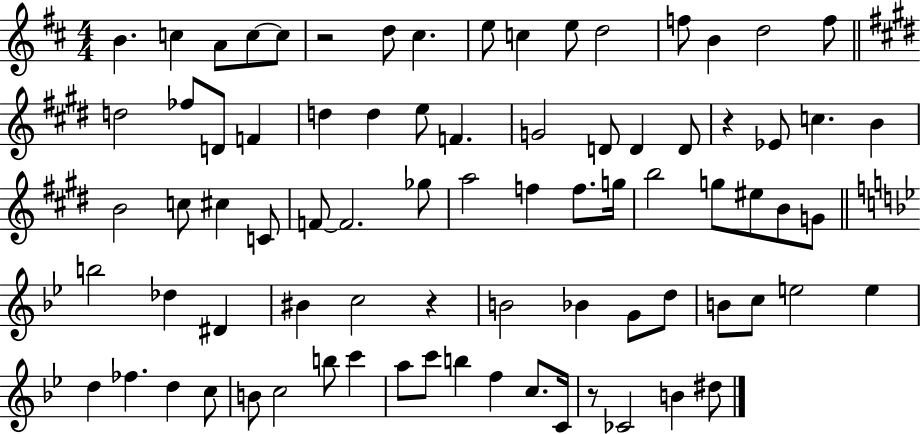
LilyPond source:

{
  \clef treble
  \numericTimeSignature
  \time 4/4
  \key d \major
  b'4. c''4 a'8 c''8~ c''8 | r2 d''8 cis''4. | e''8 c''4 e''8 d''2 | f''8 b'4 d''2 f''8 | \break \bar "||" \break \key e \major d''2 fes''8 d'8 f'4 | d''4 d''4 e''8 f'4. | g'2 d'8 d'4 d'8 | r4 ees'8 c''4. b'4 | \break b'2 c''8 cis''4 c'8 | f'8~ f'2. ges''8 | a''2 f''4 f''8. g''16 | b''2 g''8 eis''8 b'8 g'8 | \break \bar "||" \break \key g \minor b''2 des''4 dis'4 | bis'4 c''2 r4 | b'2 bes'4 g'8 d''8 | b'8 c''8 e''2 e''4 | \break d''4 fes''4. d''4 c''8 | b'8 c''2 b''8 c'''4 | a''8 c'''8 b''4 f''4 c''8. c'16 | r8 ces'2 b'4 dis''8 | \break \bar "|."
}